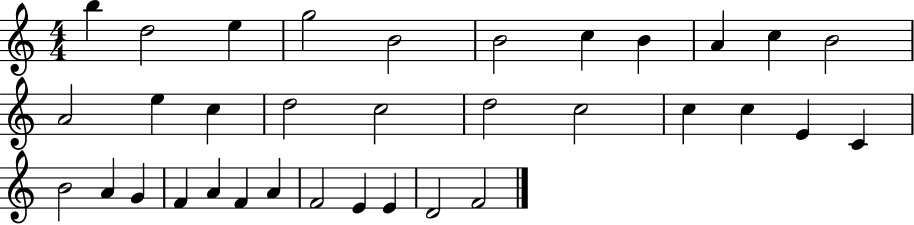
B5/q D5/h E5/q G5/h B4/h B4/h C5/q B4/q A4/q C5/q B4/h A4/h E5/q C5/q D5/h C5/h D5/h C5/h C5/q C5/q E4/q C4/q B4/h A4/q G4/q F4/q A4/q F4/q A4/q F4/h E4/q E4/q D4/h F4/h